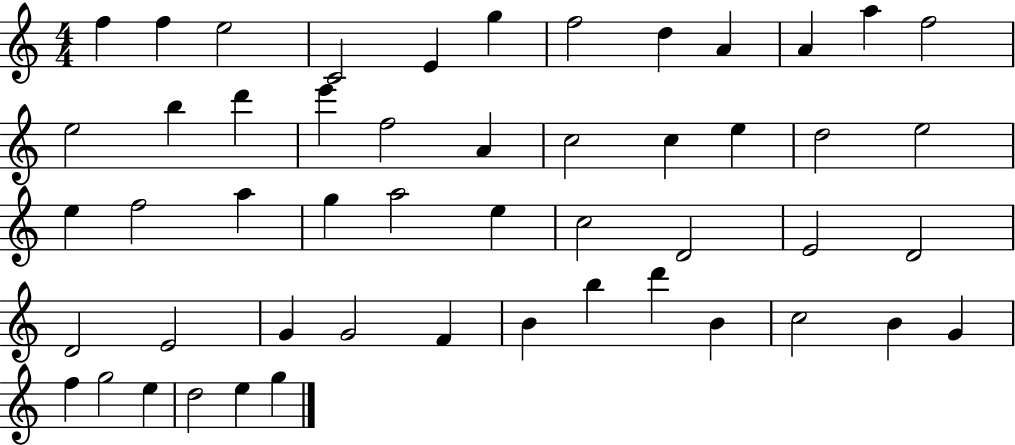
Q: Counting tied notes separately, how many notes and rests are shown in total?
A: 51